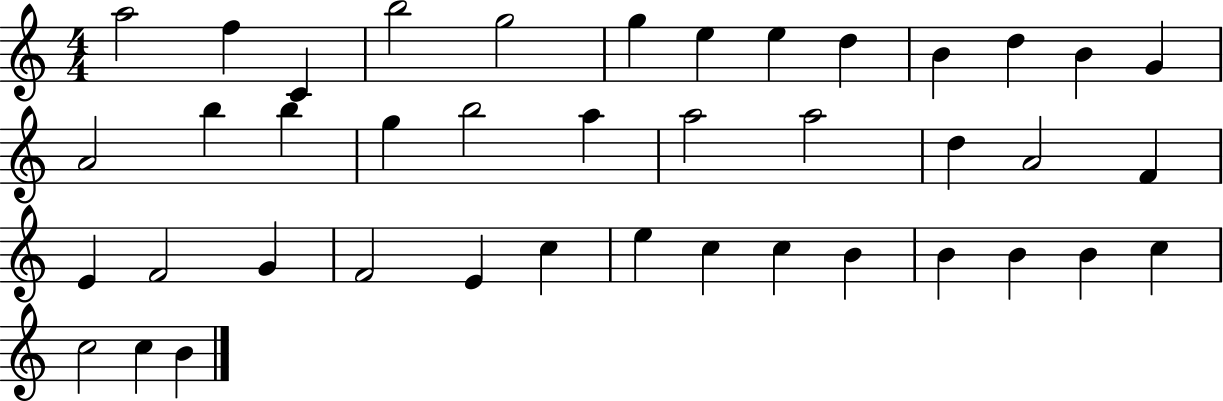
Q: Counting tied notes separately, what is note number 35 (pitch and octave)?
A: B4